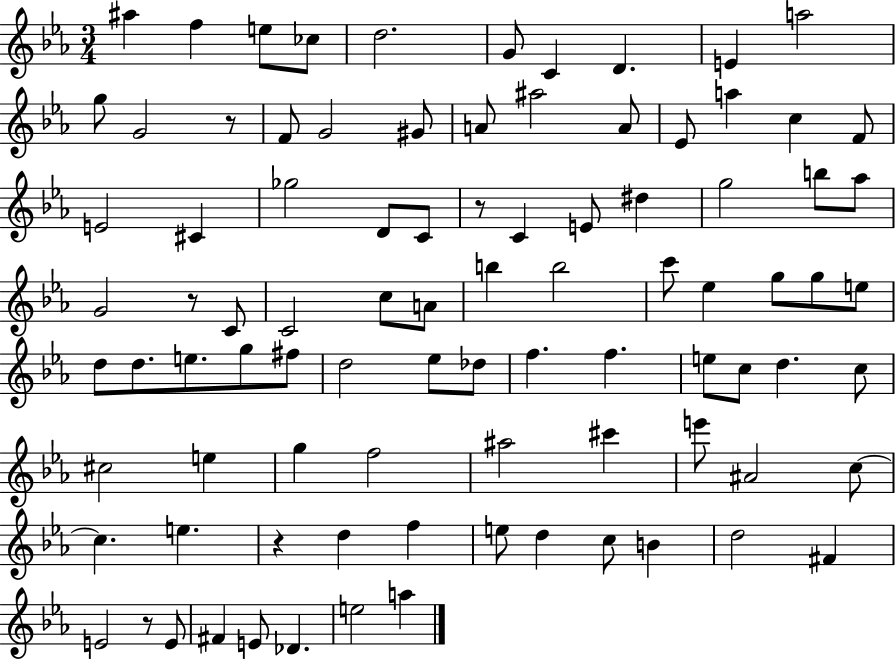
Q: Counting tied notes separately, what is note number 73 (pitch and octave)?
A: E5